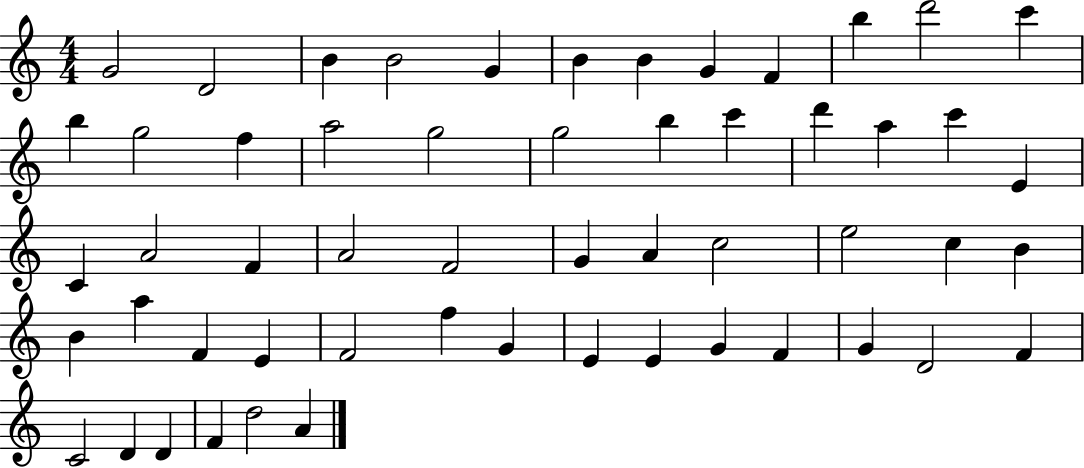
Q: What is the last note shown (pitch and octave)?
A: A4